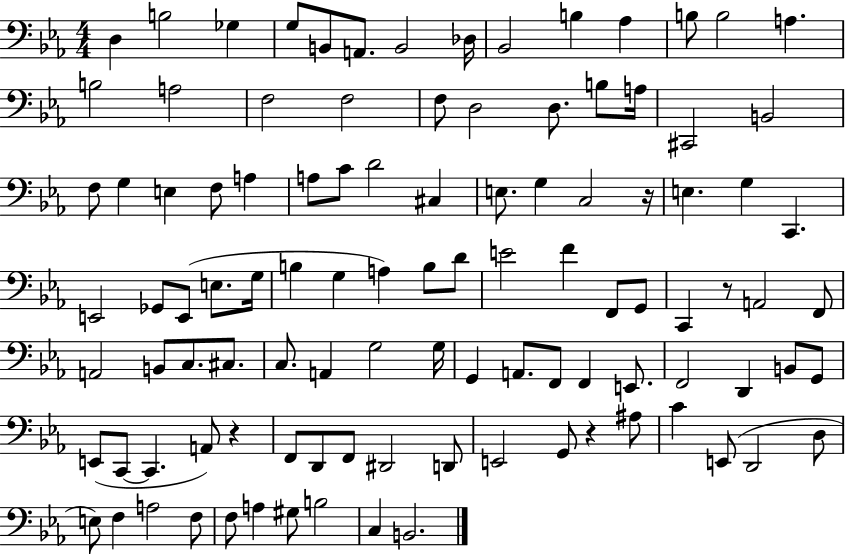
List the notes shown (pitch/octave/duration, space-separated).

D3/q B3/h Gb3/q G3/e B2/e A2/e. B2/h Db3/s Bb2/h B3/q Ab3/q B3/e B3/h A3/q. B3/h A3/h F3/h F3/h F3/e D3/h D3/e. B3/e A3/s C#2/h B2/h F3/e G3/q E3/q F3/e A3/q A3/e C4/e D4/h C#3/q E3/e. G3/q C3/h R/s E3/q. G3/q C2/q. E2/h Gb2/e E2/e E3/e. G3/s B3/q G3/q A3/q B3/e D4/e E4/h F4/q F2/e G2/e C2/q R/e A2/h F2/e A2/h B2/e C3/e. C#3/e. C3/e. A2/q G3/h G3/s G2/q A2/e. F2/e F2/q E2/e. F2/h D2/q B2/e G2/e E2/e C2/e C2/q. A2/e R/q F2/e D2/e F2/e D#2/h D2/e E2/h G2/e R/q A#3/e C4/q E2/e D2/h D3/e E3/e F3/q A3/h F3/e F3/e A3/q G#3/e B3/h C3/q B2/h.